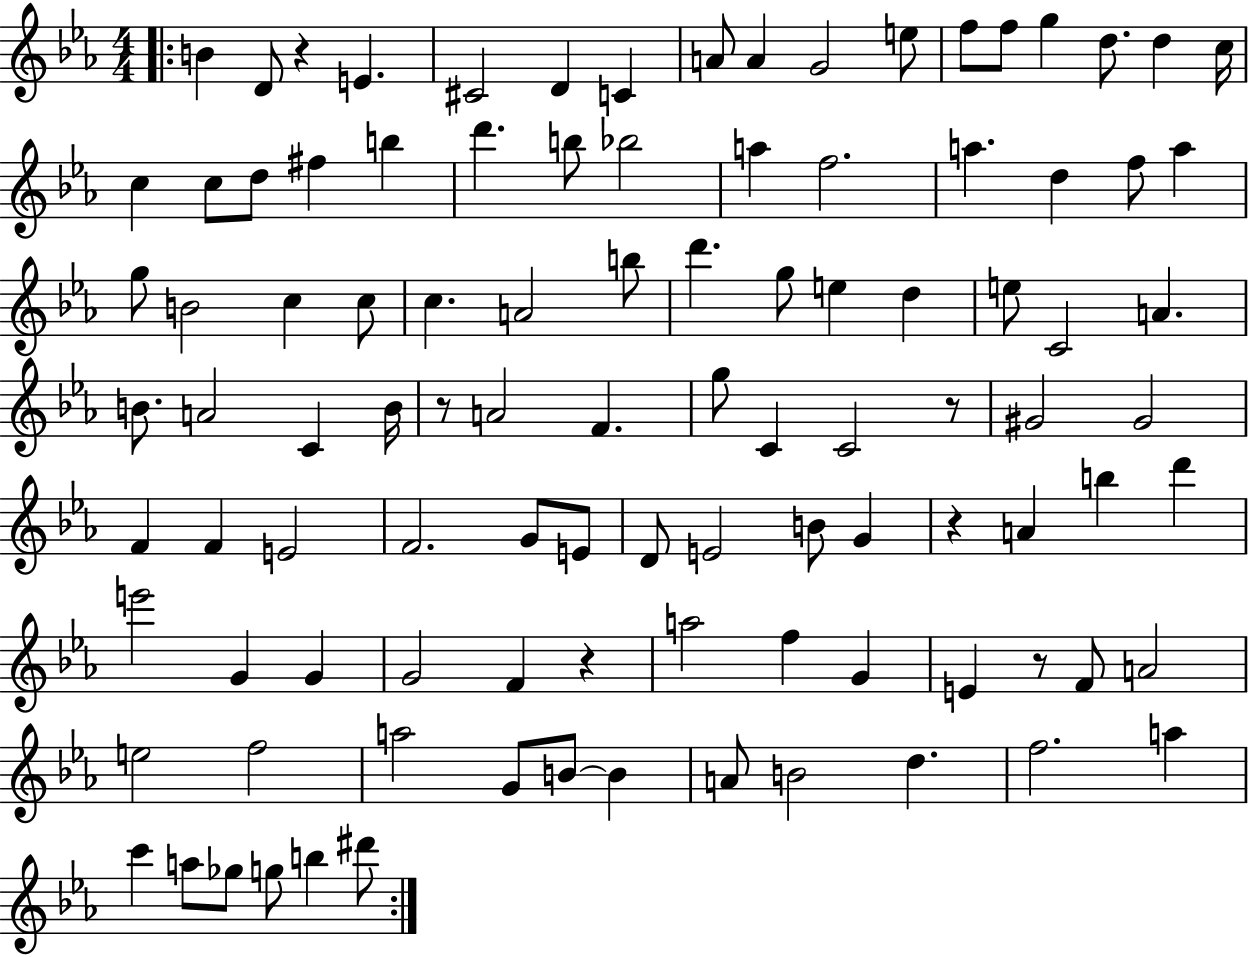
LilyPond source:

{
  \clef treble
  \numericTimeSignature
  \time 4/4
  \key ees \major
  \repeat volta 2 { \bar ".|:" b'4 d'8 r4 e'4. | cis'2 d'4 c'4 | a'8 a'4 g'2 e''8 | f''8 f''8 g''4 d''8. d''4 c''16 | \break c''4 c''8 d''8 fis''4 b''4 | d'''4. b''8 bes''2 | a''4 f''2. | a''4. d''4 f''8 a''4 | \break g''8 b'2 c''4 c''8 | c''4. a'2 b''8 | d'''4. g''8 e''4 d''4 | e''8 c'2 a'4. | \break b'8. a'2 c'4 b'16 | r8 a'2 f'4. | g''8 c'4 c'2 r8 | gis'2 gis'2 | \break f'4 f'4 e'2 | f'2. g'8 e'8 | d'8 e'2 b'8 g'4 | r4 a'4 b''4 d'''4 | \break e'''2 g'4 g'4 | g'2 f'4 r4 | a''2 f''4 g'4 | e'4 r8 f'8 a'2 | \break e''2 f''2 | a''2 g'8 b'8~ b'4 | a'8 b'2 d''4. | f''2. a''4 | \break c'''4 a''8 ges''8 g''8 b''4 dis'''8 | }
}